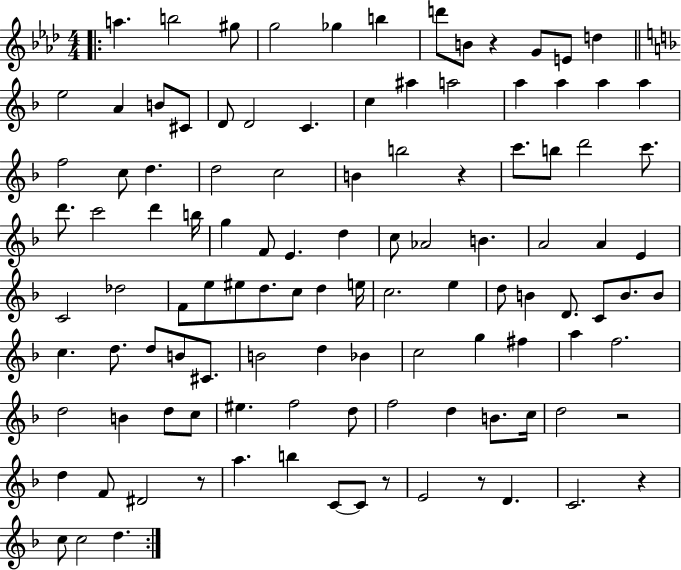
A5/q. B5/h G#5/e G5/h Gb5/q B5/q D6/e B4/e R/q G4/e E4/e D5/q E5/h A4/q B4/e C#4/e D4/e D4/h C4/q. C5/q A#5/q A5/h A5/q A5/q A5/q A5/q F5/h C5/e D5/q. D5/h C5/h B4/q B5/h R/q C6/e. B5/e D6/h C6/e. D6/e. C6/h D6/q B5/s G5/q F4/e E4/q. D5/q C5/e Ab4/h B4/q. A4/h A4/q E4/q C4/h Db5/h F4/e E5/e E#5/e D5/e. C5/e D5/q E5/s C5/h. E5/q D5/e B4/q D4/e. C4/e B4/e. B4/e C5/q. D5/e. D5/e B4/e C#4/e. B4/h D5/q Bb4/q C5/h G5/q F#5/q A5/q F5/h. D5/h B4/q D5/e C5/e E#5/q. F5/h D5/e F5/h D5/q B4/e. C5/s D5/h R/h D5/q F4/e D#4/h R/e A5/q. B5/q C4/e C4/e R/e E4/h R/e D4/q. C4/h. R/q C5/e C5/h D5/q.